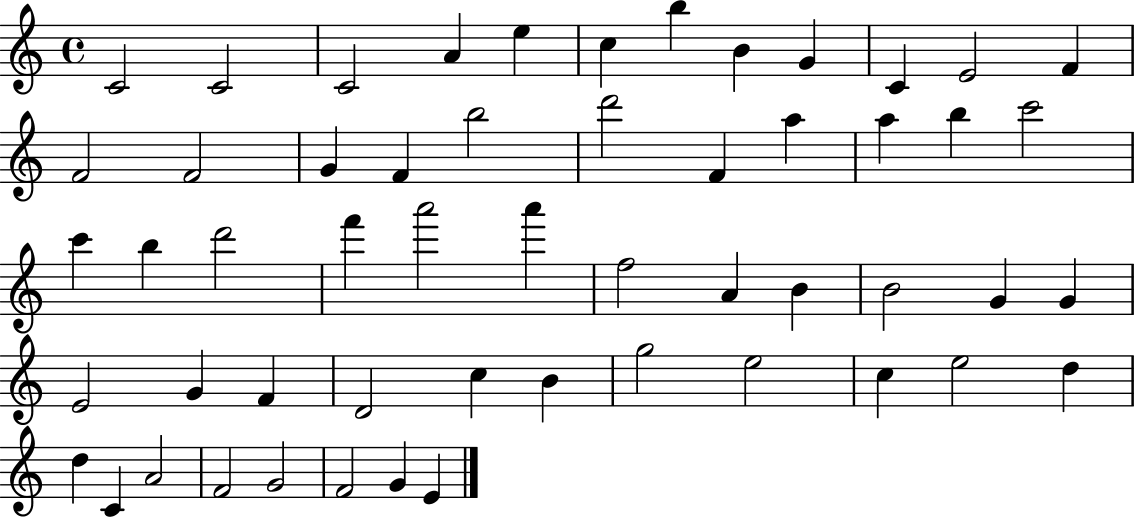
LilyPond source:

{
  \clef treble
  \time 4/4
  \defaultTimeSignature
  \key c \major
  c'2 c'2 | c'2 a'4 e''4 | c''4 b''4 b'4 g'4 | c'4 e'2 f'4 | \break f'2 f'2 | g'4 f'4 b''2 | d'''2 f'4 a''4 | a''4 b''4 c'''2 | \break c'''4 b''4 d'''2 | f'''4 a'''2 a'''4 | f''2 a'4 b'4 | b'2 g'4 g'4 | \break e'2 g'4 f'4 | d'2 c''4 b'4 | g''2 e''2 | c''4 e''2 d''4 | \break d''4 c'4 a'2 | f'2 g'2 | f'2 g'4 e'4 | \bar "|."
}